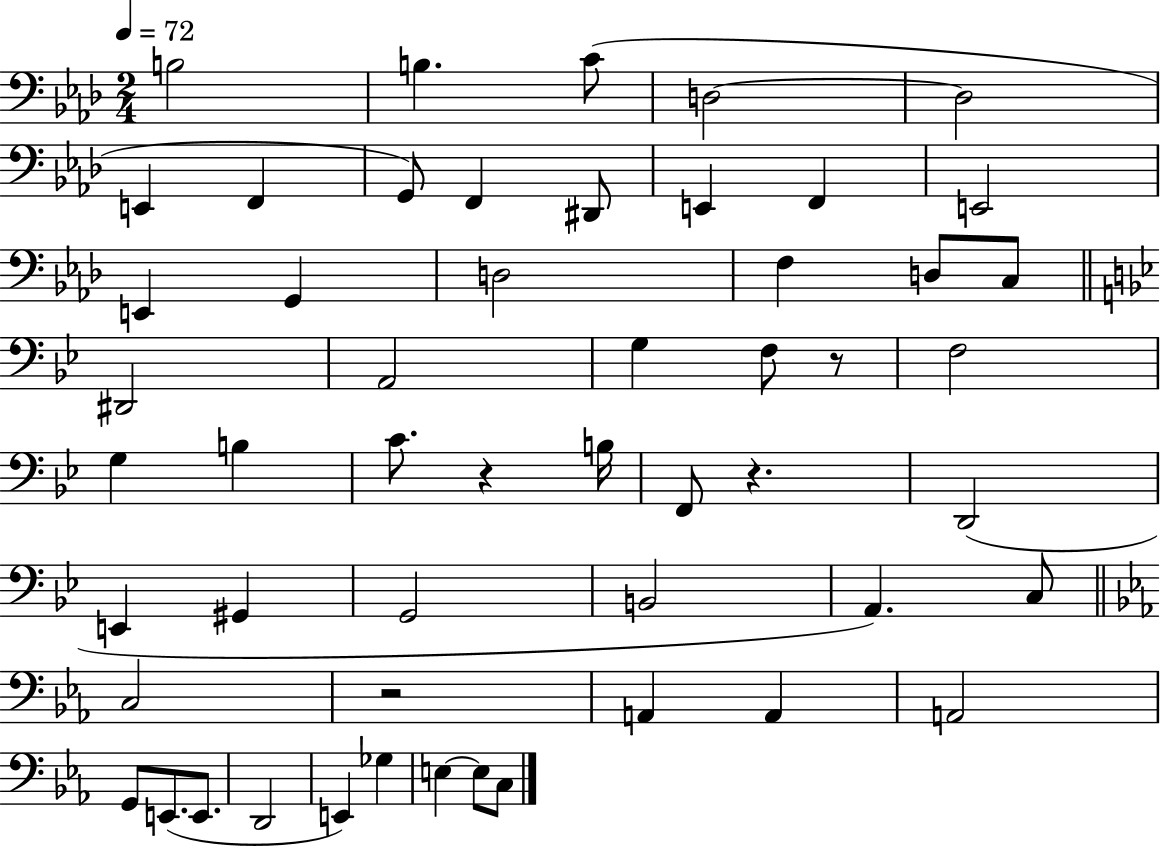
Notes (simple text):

B3/h B3/q. C4/e D3/h D3/h E2/q F2/q G2/e F2/q D#2/e E2/q F2/q E2/h E2/q G2/q D3/h F3/q D3/e C3/e D#2/h A2/h G3/q F3/e R/e F3/h G3/q B3/q C4/e. R/q B3/s F2/e R/q. D2/h E2/q G#2/q G2/h B2/h A2/q. C3/e C3/h R/h A2/q A2/q A2/h G2/e E2/e. E2/e. D2/h E2/q Gb3/q E3/q E3/e C3/e